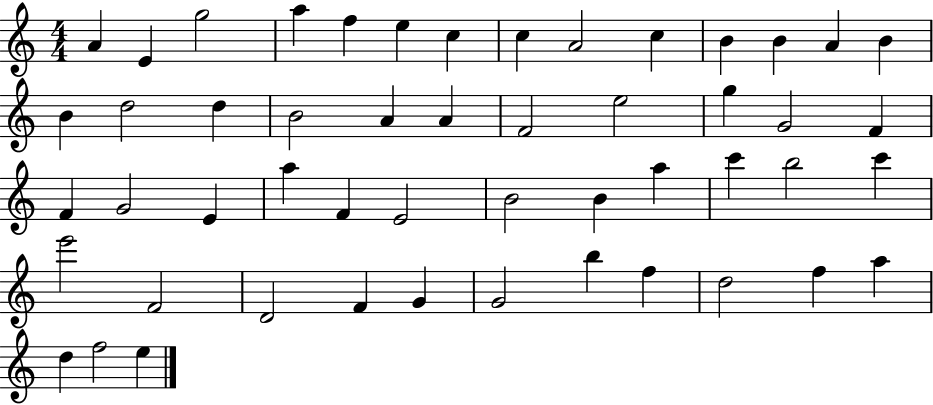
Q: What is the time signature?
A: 4/4